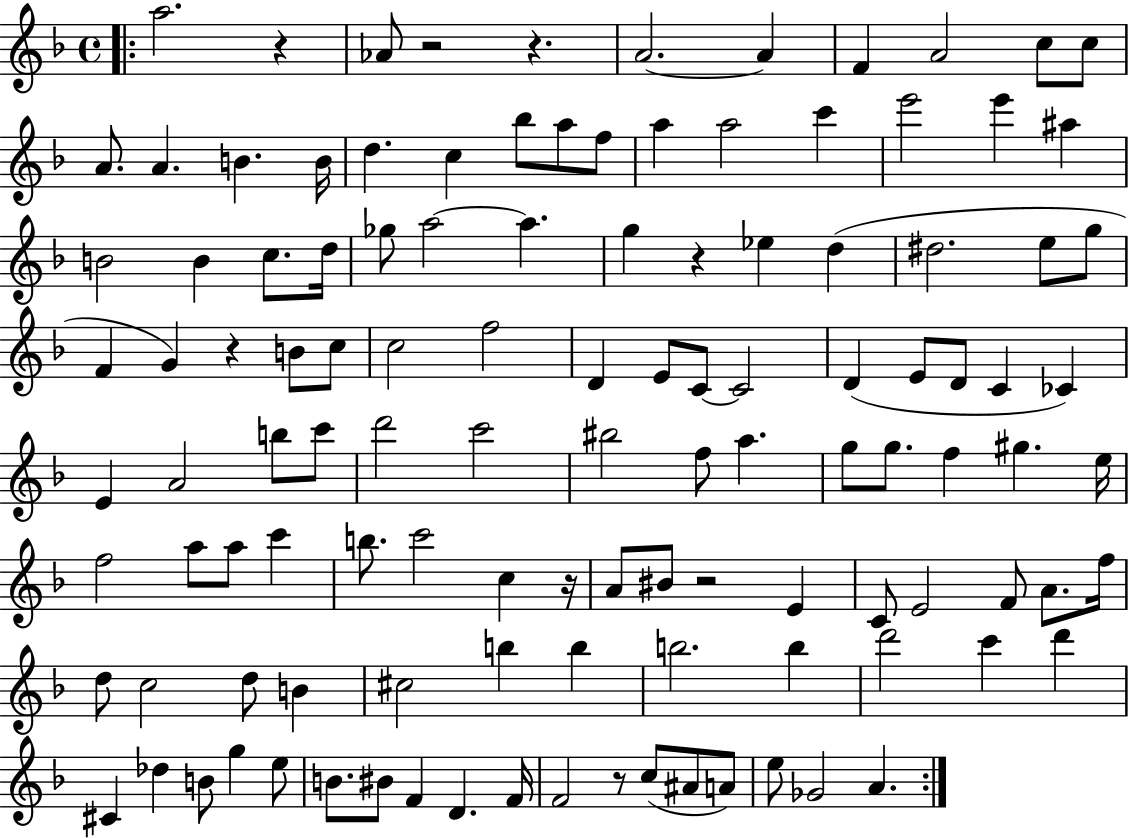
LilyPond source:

{
  \clef treble
  \time 4/4
  \defaultTimeSignature
  \key f \major
  \repeat volta 2 { \bar ".|:" a''2. r4 | aes'8 r2 r4. | a'2.~ a'4 | f'4 a'2 c''8 c''8 | \break a'8. a'4. b'4. b'16 | d''4. c''4 bes''8 a''8 f''8 | a''4 a''2 c'''4 | e'''2 e'''4 ais''4 | \break b'2 b'4 c''8. d''16 | ges''8 a''2~ a''4. | g''4 r4 ees''4 d''4( | dis''2. e''8 g''8 | \break f'4 g'4) r4 b'8 c''8 | c''2 f''2 | d'4 e'8 c'8~ c'2 | d'4( e'8 d'8 c'4 ces'4) | \break e'4 a'2 b''8 c'''8 | d'''2 c'''2 | bis''2 f''8 a''4. | g''8 g''8. f''4 gis''4. e''16 | \break f''2 a''8 a''8 c'''4 | b''8. c'''2 c''4 r16 | a'8 bis'8 r2 e'4 | c'8 e'2 f'8 a'8. f''16 | \break d''8 c''2 d''8 b'4 | cis''2 b''4 b''4 | b''2. b''4 | d'''2 c'''4 d'''4 | \break cis'4 des''4 b'8 g''4 e''8 | b'8. bis'8 f'4 d'4. f'16 | f'2 r8 c''8( ais'8 a'8) | e''8 ges'2 a'4. | \break }
}